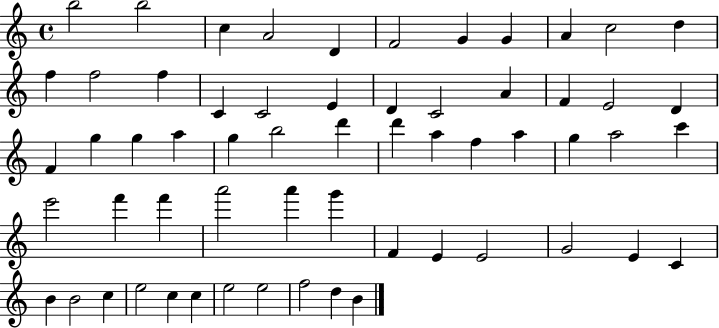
{
  \clef treble
  \time 4/4
  \defaultTimeSignature
  \key c \major
  b''2 b''2 | c''4 a'2 d'4 | f'2 g'4 g'4 | a'4 c''2 d''4 | \break f''4 f''2 f''4 | c'4 c'2 e'4 | d'4 c'2 a'4 | f'4 e'2 d'4 | \break f'4 g''4 g''4 a''4 | g''4 b''2 d'''4 | d'''4 a''4 f''4 a''4 | g''4 a''2 c'''4 | \break e'''2 f'''4 f'''4 | a'''2 a'''4 g'''4 | f'4 e'4 e'2 | g'2 e'4 c'4 | \break b'4 b'2 c''4 | e''2 c''4 c''4 | e''2 e''2 | f''2 d''4 b'4 | \break \bar "|."
}